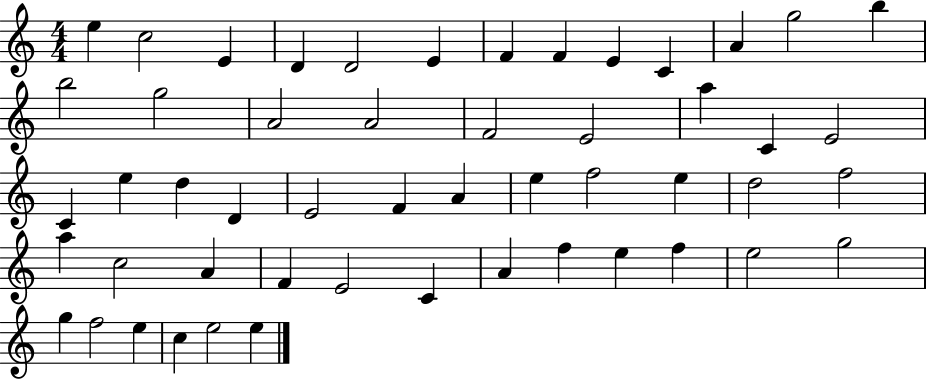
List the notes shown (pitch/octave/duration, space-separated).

E5/q C5/h E4/q D4/q D4/h E4/q F4/q F4/q E4/q C4/q A4/q G5/h B5/q B5/h G5/h A4/h A4/h F4/h E4/h A5/q C4/q E4/h C4/q E5/q D5/q D4/q E4/h F4/q A4/q E5/q F5/h E5/q D5/h F5/h A5/q C5/h A4/q F4/q E4/h C4/q A4/q F5/q E5/q F5/q E5/h G5/h G5/q F5/h E5/q C5/q E5/h E5/q